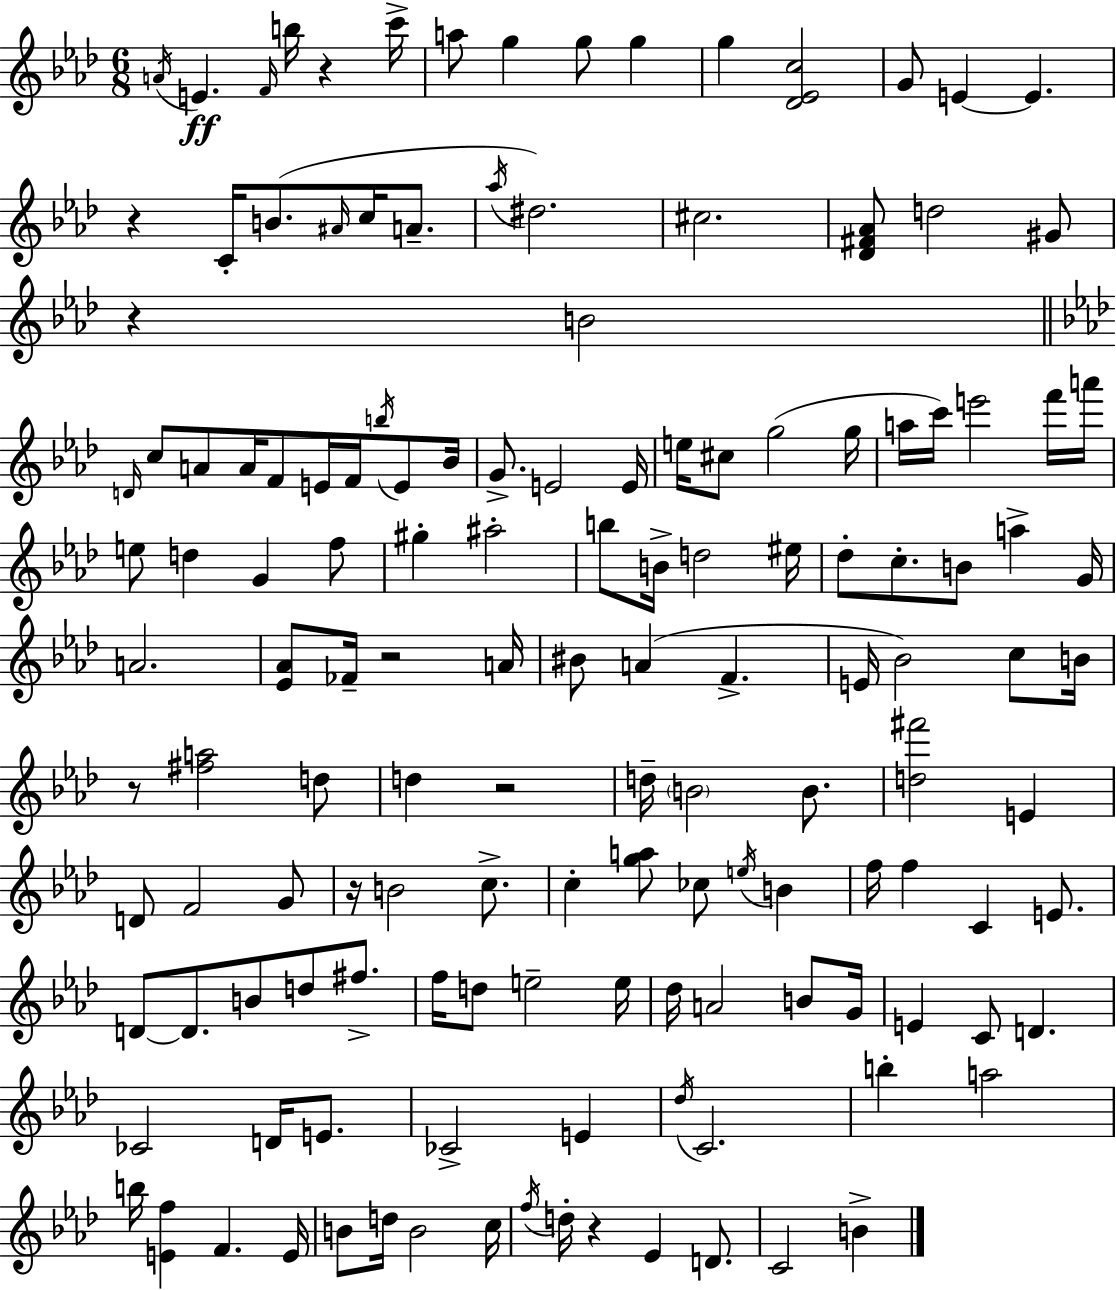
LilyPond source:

{
  \clef treble
  \numericTimeSignature
  \time 6/8
  \key aes \major
  \acciaccatura { a'16 }\ff e'4. \grace { f'16 } b''16 r4 c'''16-> | a''8 g''4 g''8 g''4 | g''4 <des' ees' c''>2 | g'8 e'4~ e'4. | \break r4 c'16-. b'8.( \grace { ais'16 } c''16 a'8.-- | \acciaccatura { aes''16 }) dis''2. | cis''2. | <des' fis' aes'>8 d''2 gis'8 | \break r4 b'2 | \bar "||" \break \key aes \major \grace { d'16 } c''8 a'8 a'16 f'8 e'16 f'16 \acciaccatura { b''16 } e'8 bes'16 | g'8.-> e'2 e'16 | e''16 cis''8 g''2( g''16 | a''16 c'''16) e'''2 f'''16 a'''16 | \break e''8 d''4 g'4 f''8 | gis''4-. ais''2-. | b''8 b'16-> d''2 eis''16 | des''8-. c''8.-. b'8 a''4-> g'16 | \break a'2. | <ees' aes'>8 fes'16-- r2 a'16 | bis'8 a'4( f'4.-> | e'16 bes'2) c''8 b'16 | \break r8 <fis'' a''>2 d''8 | d''4 r2 | d''16-- \parenthesize b'2 b'8. | <d'' fis'''>2 e'4 | \break d'8 f'2 g'8 | r16 b'2 c''8.-> | c''4-. <g'' a''>8 ces''8 \acciaccatura { e''16 } b'4 | f''16 f''4 c'4 e'8. | \break d'8~ d'8. b'8 d''8 fis''8.-> | f''16 d''8 e''2-- e''16 | des''16 a'2 b'8 g'16 | e'4 c'8 d'4. | \break ces'2 d'16 e'8. | ces'2-> e'4 | \acciaccatura { des''16 } c'2. | b''4-. a''2 | \break b''16 <e' f''>4 f'4. e'16 | b'8 d''16 b'2 c''16 | \acciaccatura { f''16 } d''16-. r4 ees'4 d'8. | c'2 b'4-> | \break \bar "|."
}